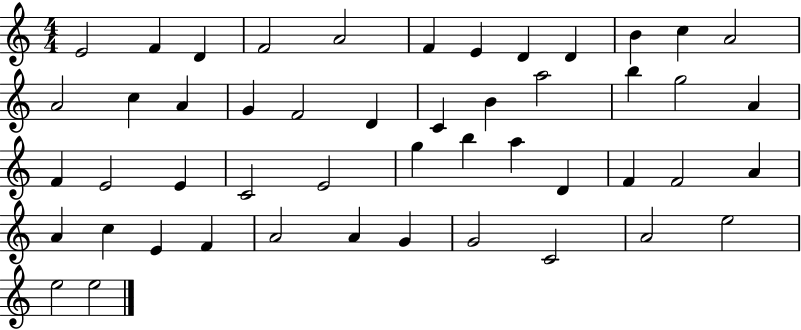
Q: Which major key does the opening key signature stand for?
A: C major